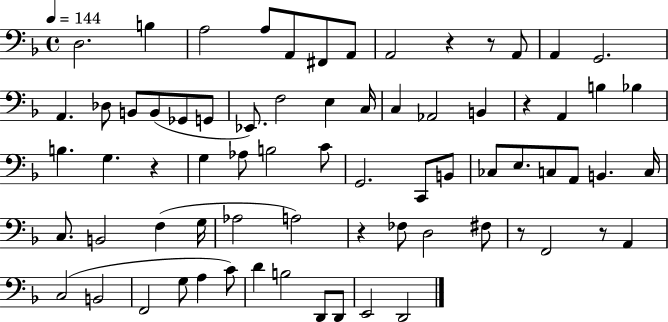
{
  \clef bass
  \time 4/4
  \defaultTimeSignature
  \key f \major
  \tempo 4 = 144
  d2. b4 | a2 a8 a,8 fis,8 a,8 | a,2 r4 r8 a,8 | a,4 g,2. | \break a,4. des8 b,8 b,8( ges,8 g,8 | ees,8.) f2 e4 c16 | c4 aes,2 b,4 | r4 a,4 b4 bes4 | \break b4. g4. r4 | g4 aes8 b2 c'8 | g,2. c,8 b,8 | ces8 e8. c8 a,8 b,4. c16 | \break c8. b,2 f4( g16 | aes2 a2) | r4 fes8 d2 fis8 | r8 f,2 r8 a,4 | \break c2( b,2 | f,2 g8 a4 c'8) | d'4 b2 d,8 d,8 | e,2 d,2 | \break \bar "|."
}